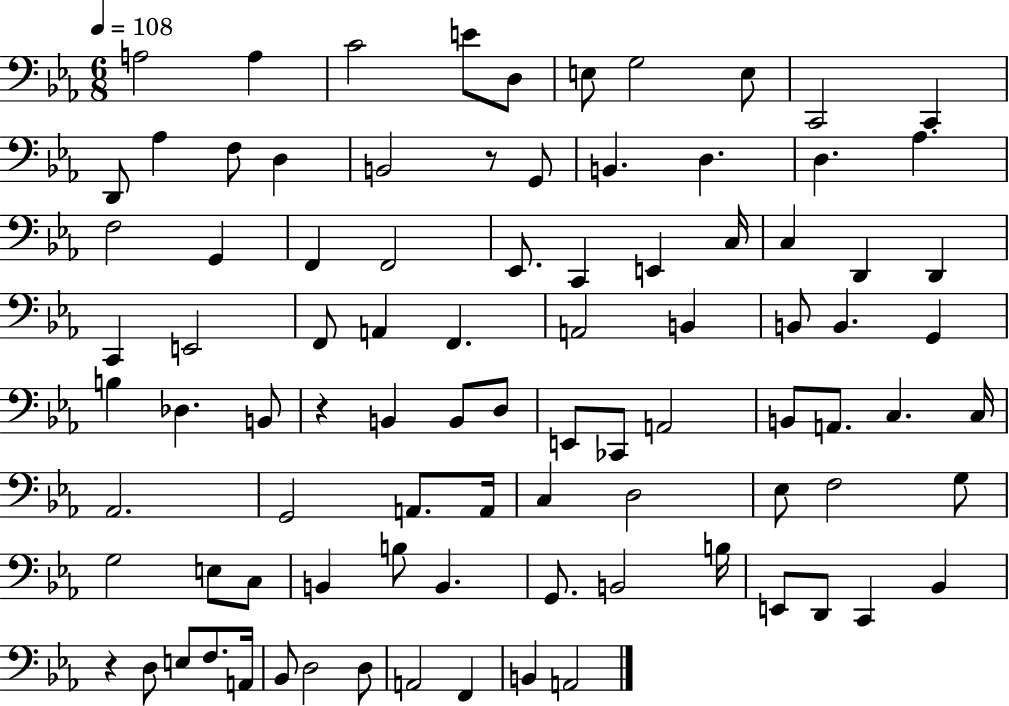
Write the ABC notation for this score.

X:1
T:
M:6/8
L:1/8
Q:1/4=108
K:Eb clef=bass
=A,4 =A,2 | C4 =E D, | =E, G,4 =E, | C,,4 C,,2 |
D,, A,2 F, D,2 | =B,,4 z G,, | =B,,3 D,3 | D,3 A,3 |
F,4 G,,2 | F,,2 F,,4 | E,,3/2 C,,2 =E,,2 C,/2 | C,2 D,,2 D,,2 |
C,,2 =E,,4 | F,, =A,,2 F,,3 | =A,,4 =B,,2 | =B,, =B,,3 G,,2 |
=B,2 _D,3 =B,, | z2 =B,,2 =B,, D, | =E,, _C,, =A,,4 | =B,, =A,,3/2 C,3 C,/2 |
A,,6 | G,,4 =A,,3/2 =A,,/2 | C,2 D,4 | E, F,4 G, |
G,4 =E, C, | =B,,2 =B, =B,,3 | G,,3/2 =B,,4 =B,/2 | =E,, D,, C,,2 B,,2 |
z2 D, =E, F,3/2 =A,,/2 | B,, D,4 D, | =A,,4 F,,2 | =B,,2 =A,,4 |]